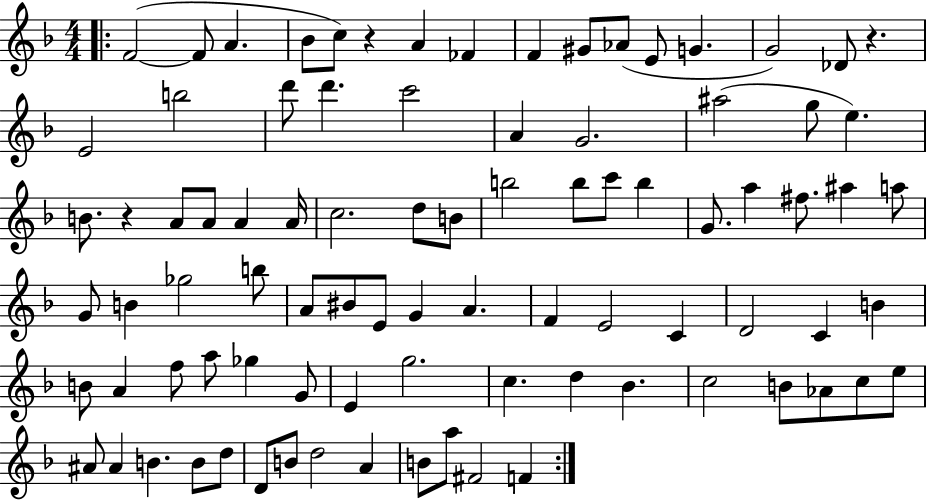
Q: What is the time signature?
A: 4/4